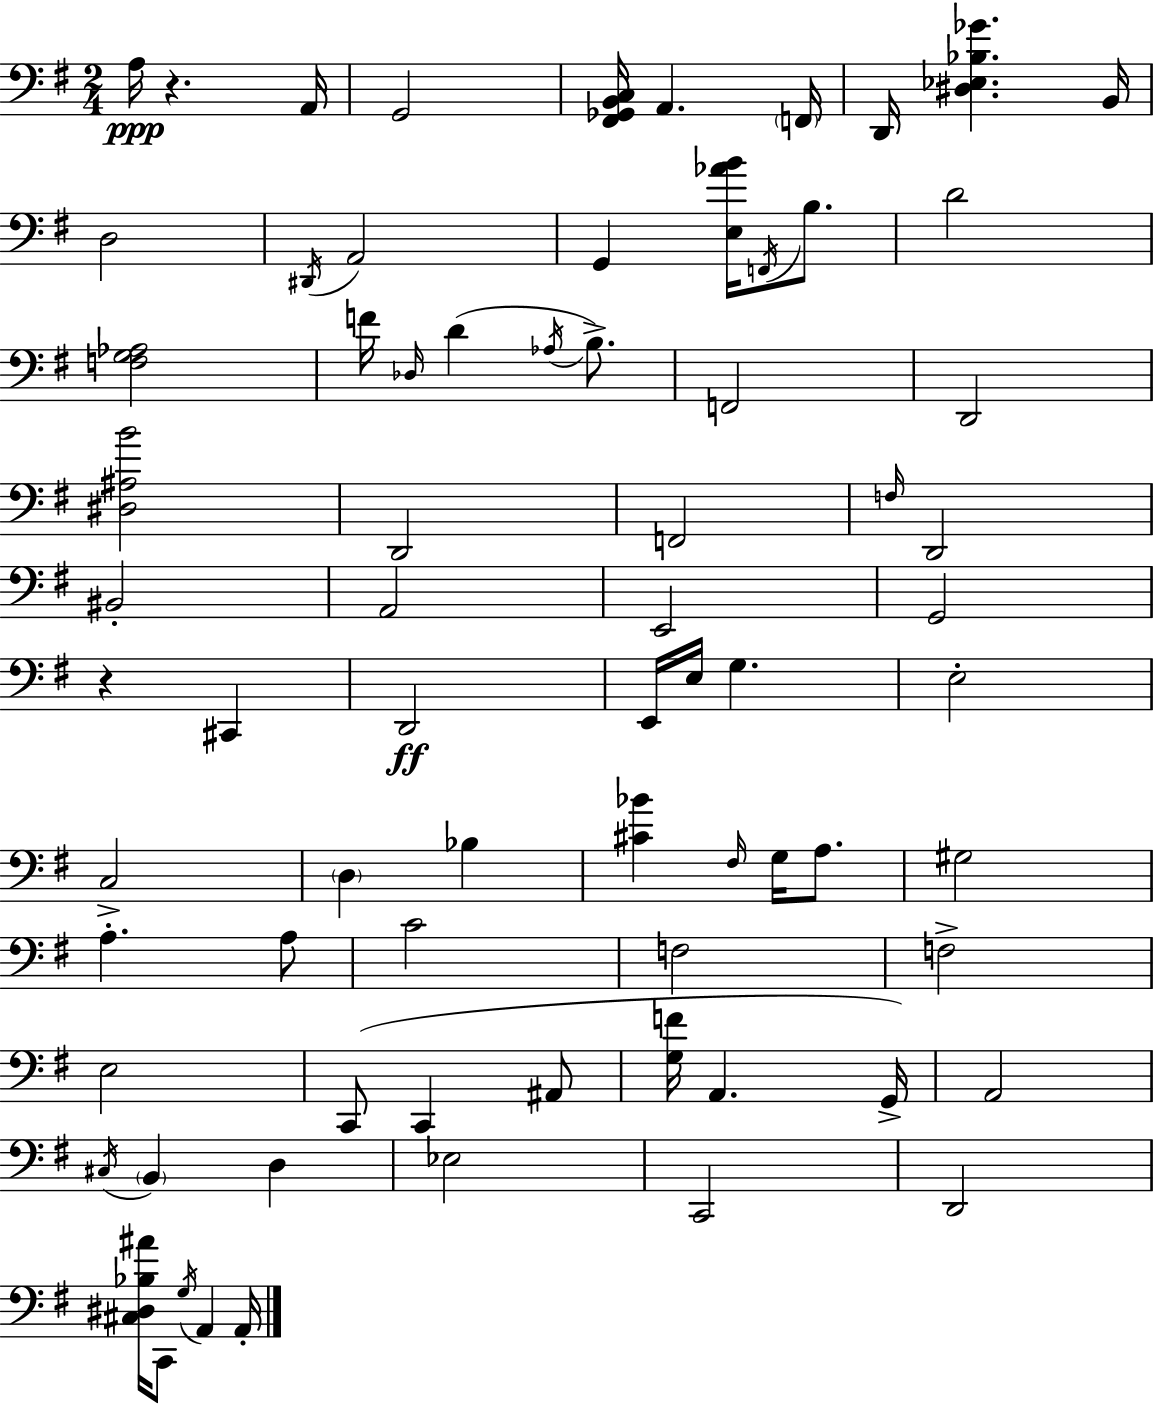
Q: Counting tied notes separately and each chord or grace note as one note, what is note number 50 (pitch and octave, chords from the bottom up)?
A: A3